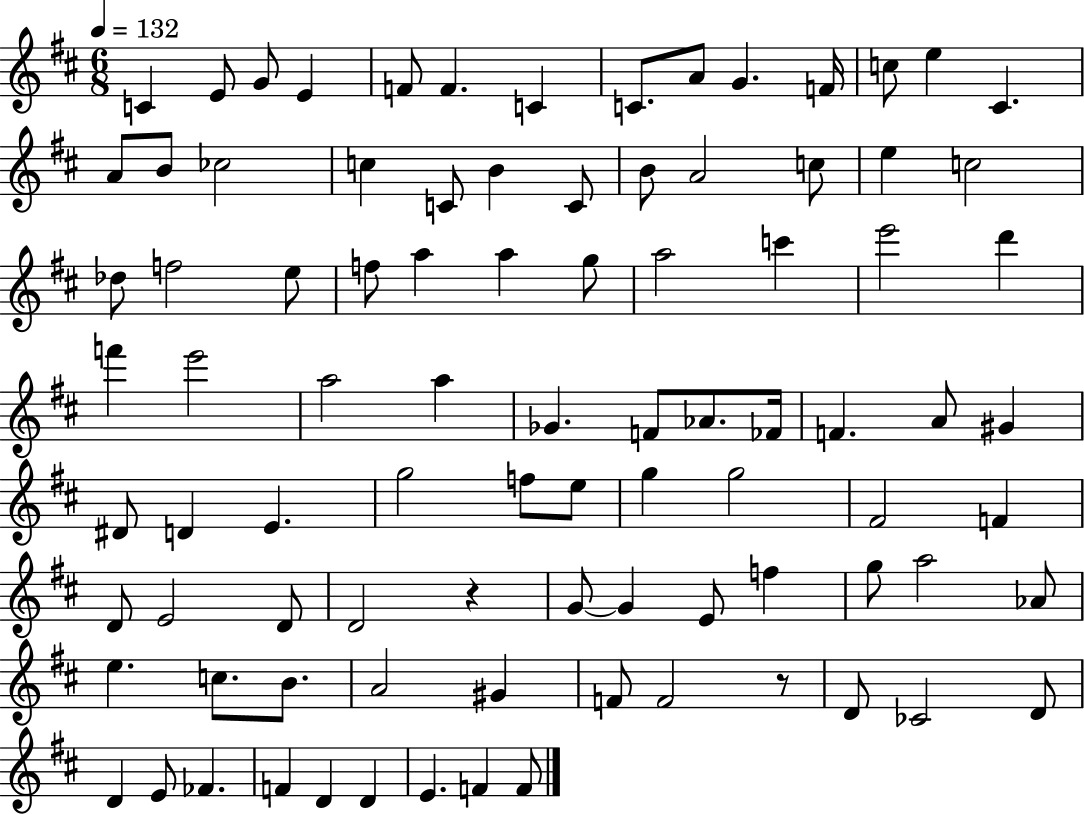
X:1
T:
M:6/8
L:1/8
Q:1/4=132
K:D
=C2 E G E2 | =F =F3 =C2 | =C3/2 A G3 =F/2 | =c e2 ^C3 |
A B _c4 | =c2 =C B2 =C | B A4 =c | e2 =c4 |
_d =f4 e | =f a2 a2 g | a4 =c'2 | e'4 d'2 |
=f'2 e'4 | a4 a2 | _G3 =F _A3/2 _F/2 | =F3 A ^G2 |
^D =D2 E3 | g4 =f e | g2 g4 | F4 =F2 |
D E4 D | D4 z2 | G- G2 E =f2 | g a4 _A |
e3 =c3/2 B3/2 | A4 ^G2 | =F =F4 z | D _C4 D |
D2 E _F3 | =F2 D2 D2 | E3 =F2 =F |]